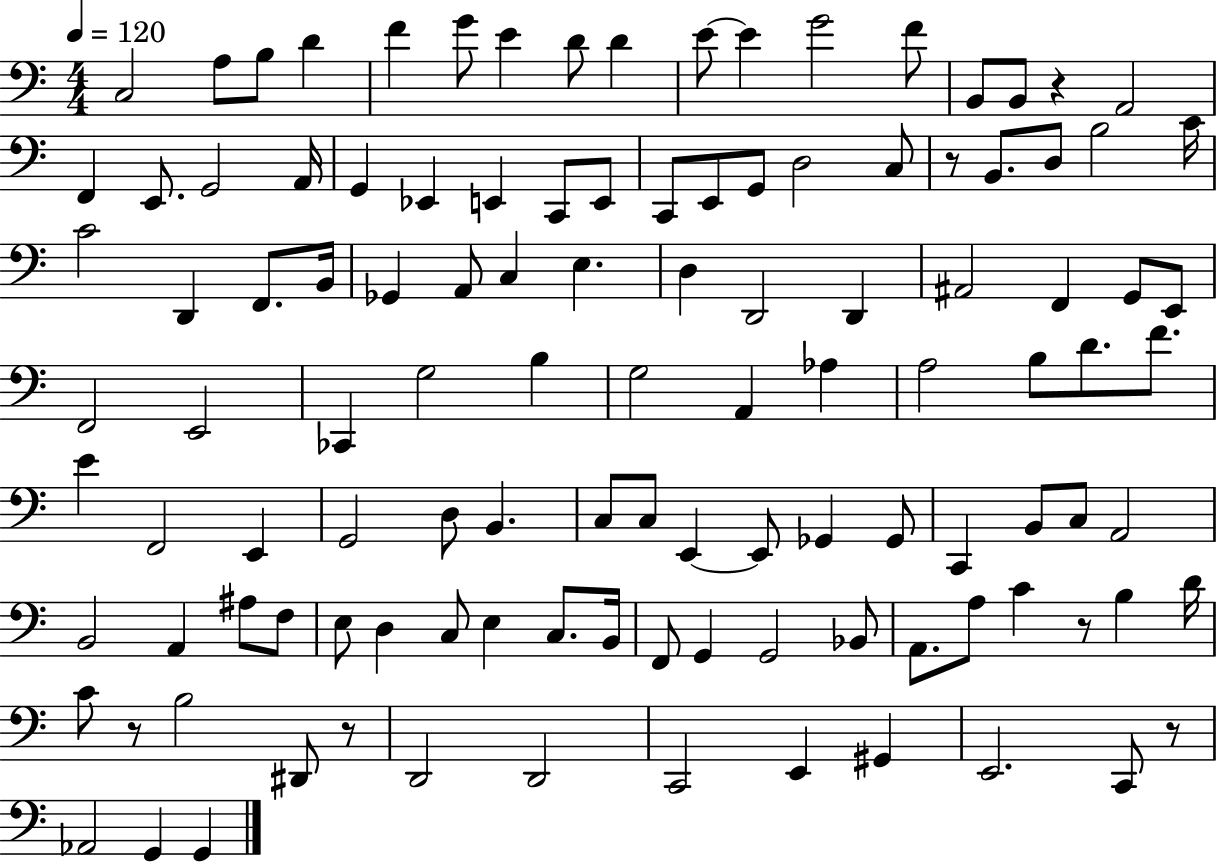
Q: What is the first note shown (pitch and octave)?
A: C3